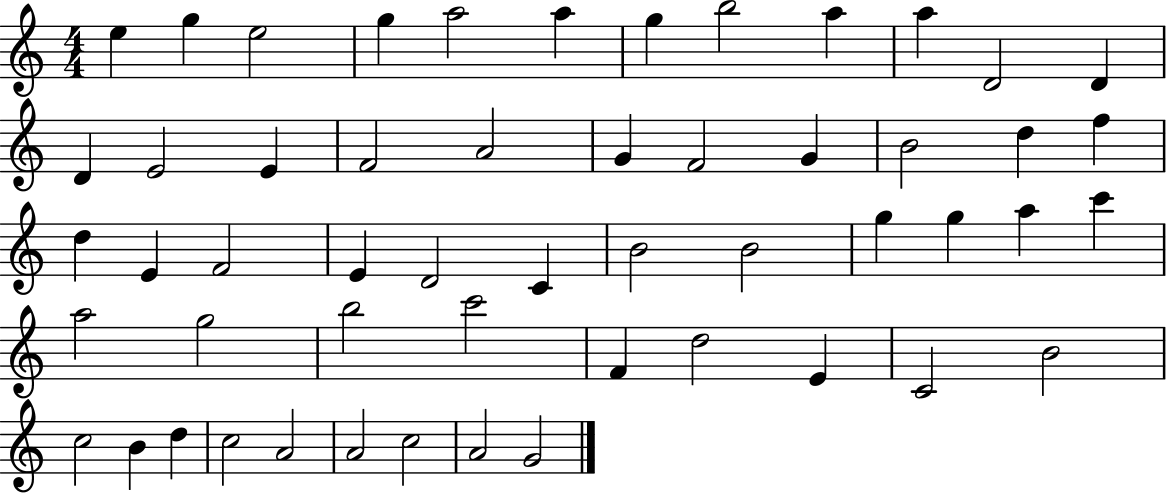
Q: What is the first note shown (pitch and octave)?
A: E5